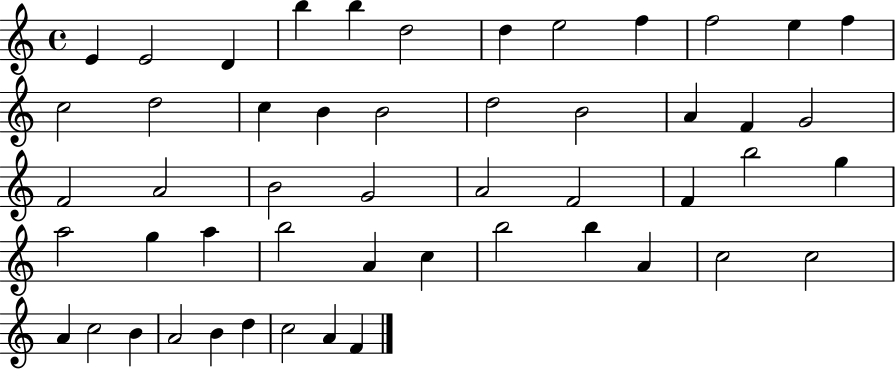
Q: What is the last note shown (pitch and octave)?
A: F4